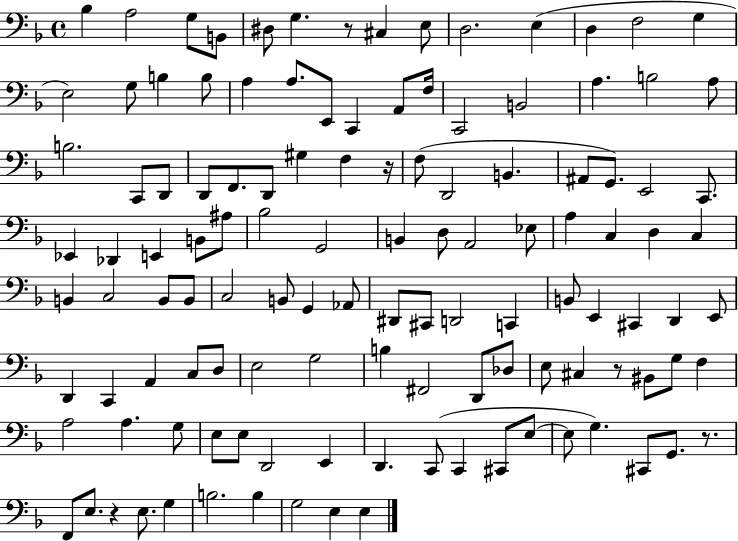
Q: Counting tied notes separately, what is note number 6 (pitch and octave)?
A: G3